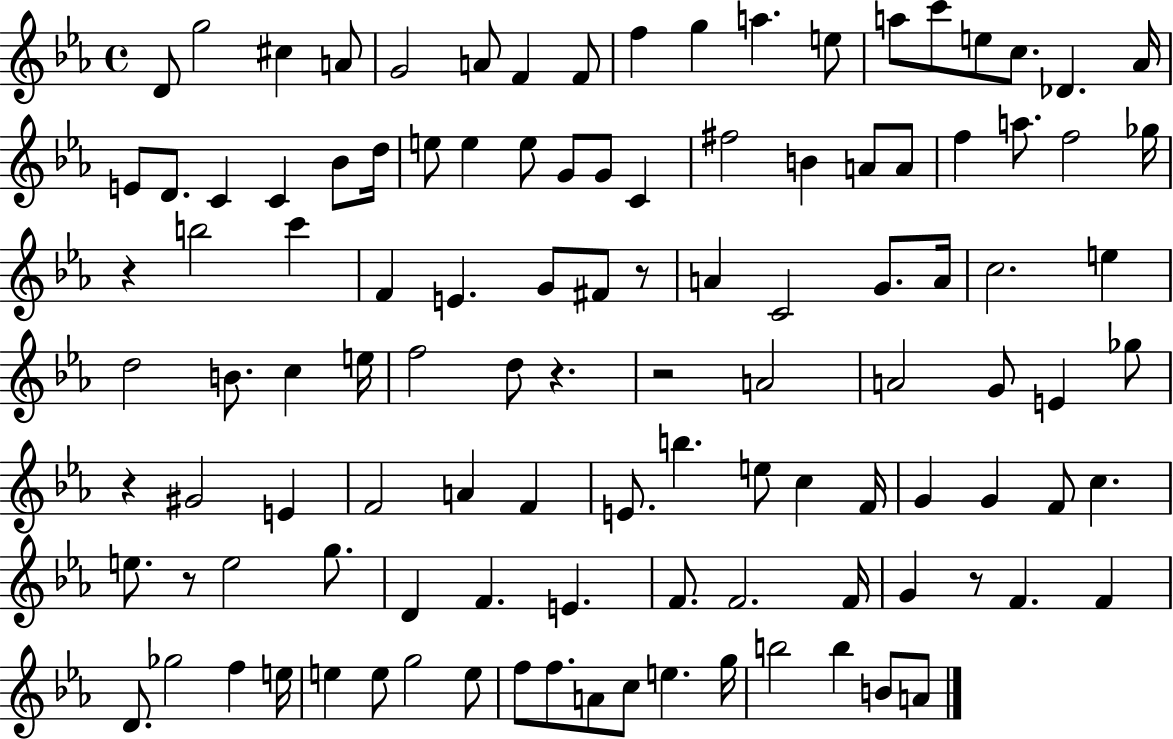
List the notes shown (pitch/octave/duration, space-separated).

D4/e G5/h C#5/q A4/e G4/h A4/e F4/q F4/e F5/q G5/q A5/q. E5/e A5/e C6/e E5/e C5/e. Db4/q. Ab4/s E4/e D4/e. C4/q C4/q Bb4/e D5/s E5/e E5/q E5/e G4/e G4/e C4/q F#5/h B4/q A4/e A4/e F5/q A5/e. F5/h Gb5/s R/q B5/h C6/q F4/q E4/q. G4/e F#4/e R/e A4/q C4/h G4/e. A4/s C5/h. E5/q D5/h B4/e. C5/q E5/s F5/h D5/e R/q. R/h A4/h A4/h G4/e E4/q Gb5/e R/q G#4/h E4/q F4/h A4/q F4/q E4/e. B5/q. E5/e C5/q F4/s G4/q G4/q F4/e C5/q. E5/e. R/e E5/h G5/e. D4/q F4/q. E4/q. F4/e. F4/h. F4/s G4/q R/e F4/q. F4/q D4/e. Gb5/h F5/q E5/s E5/q E5/e G5/h E5/e F5/e F5/e. A4/e C5/e E5/q. G5/s B5/h B5/q B4/e A4/e